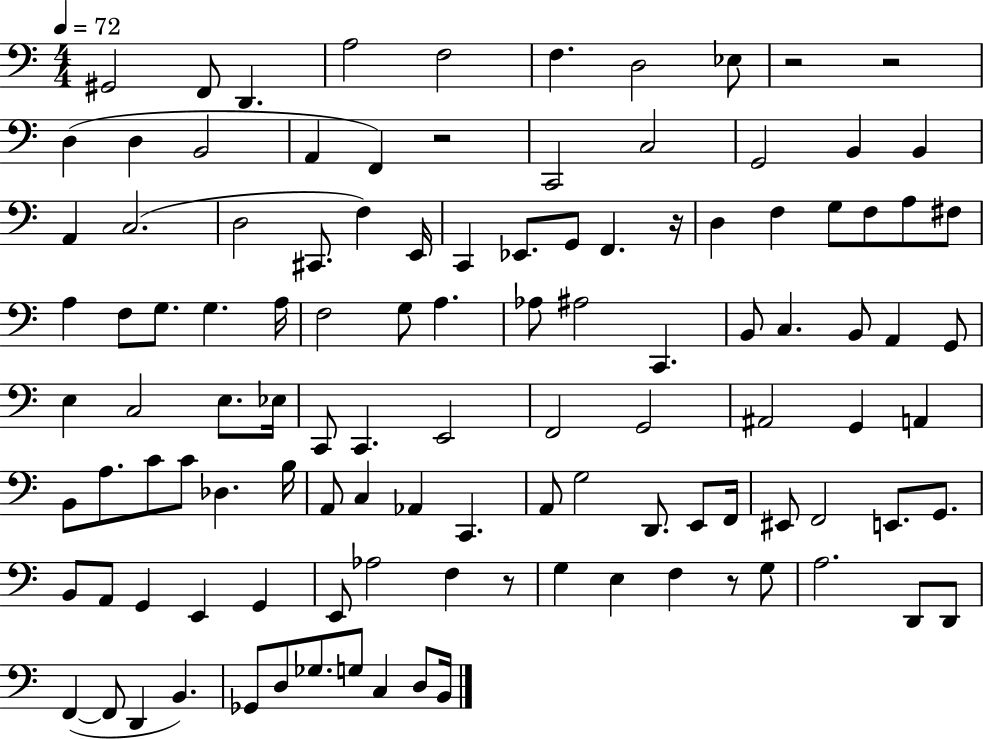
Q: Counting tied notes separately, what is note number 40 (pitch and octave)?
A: F3